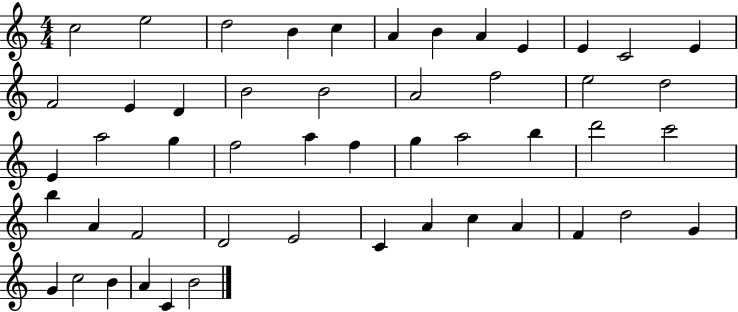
{
  \clef treble
  \numericTimeSignature
  \time 4/4
  \key c \major
  c''2 e''2 | d''2 b'4 c''4 | a'4 b'4 a'4 e'4 | e'4 c'2 e'4 | \break f'2 e'4 d'4 | b'2 b'2 | a'2 f''2 | e''2 d''2 | \break e'4 a''2 g''4 | f''2 a''4 f''4 | g''4 a''2 b''4 | d'''2 c'''2 | \break b''4 a'4 f'2 | d'2 e'2 | c'4 a'4 c''4 a'4 | f'4 d''2 g'4 | \break g'4 c''2 b'4 | a'4 c'4 b'2 | \bar "|."
}